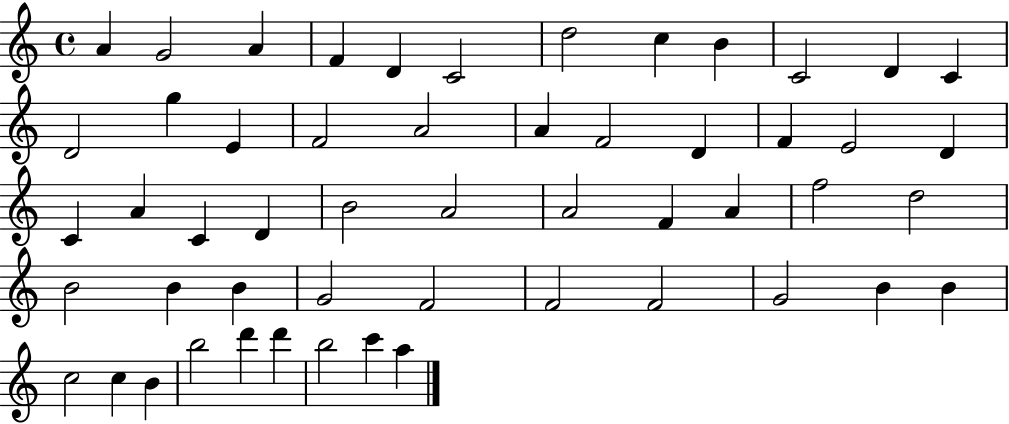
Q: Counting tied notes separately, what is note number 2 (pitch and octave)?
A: G4